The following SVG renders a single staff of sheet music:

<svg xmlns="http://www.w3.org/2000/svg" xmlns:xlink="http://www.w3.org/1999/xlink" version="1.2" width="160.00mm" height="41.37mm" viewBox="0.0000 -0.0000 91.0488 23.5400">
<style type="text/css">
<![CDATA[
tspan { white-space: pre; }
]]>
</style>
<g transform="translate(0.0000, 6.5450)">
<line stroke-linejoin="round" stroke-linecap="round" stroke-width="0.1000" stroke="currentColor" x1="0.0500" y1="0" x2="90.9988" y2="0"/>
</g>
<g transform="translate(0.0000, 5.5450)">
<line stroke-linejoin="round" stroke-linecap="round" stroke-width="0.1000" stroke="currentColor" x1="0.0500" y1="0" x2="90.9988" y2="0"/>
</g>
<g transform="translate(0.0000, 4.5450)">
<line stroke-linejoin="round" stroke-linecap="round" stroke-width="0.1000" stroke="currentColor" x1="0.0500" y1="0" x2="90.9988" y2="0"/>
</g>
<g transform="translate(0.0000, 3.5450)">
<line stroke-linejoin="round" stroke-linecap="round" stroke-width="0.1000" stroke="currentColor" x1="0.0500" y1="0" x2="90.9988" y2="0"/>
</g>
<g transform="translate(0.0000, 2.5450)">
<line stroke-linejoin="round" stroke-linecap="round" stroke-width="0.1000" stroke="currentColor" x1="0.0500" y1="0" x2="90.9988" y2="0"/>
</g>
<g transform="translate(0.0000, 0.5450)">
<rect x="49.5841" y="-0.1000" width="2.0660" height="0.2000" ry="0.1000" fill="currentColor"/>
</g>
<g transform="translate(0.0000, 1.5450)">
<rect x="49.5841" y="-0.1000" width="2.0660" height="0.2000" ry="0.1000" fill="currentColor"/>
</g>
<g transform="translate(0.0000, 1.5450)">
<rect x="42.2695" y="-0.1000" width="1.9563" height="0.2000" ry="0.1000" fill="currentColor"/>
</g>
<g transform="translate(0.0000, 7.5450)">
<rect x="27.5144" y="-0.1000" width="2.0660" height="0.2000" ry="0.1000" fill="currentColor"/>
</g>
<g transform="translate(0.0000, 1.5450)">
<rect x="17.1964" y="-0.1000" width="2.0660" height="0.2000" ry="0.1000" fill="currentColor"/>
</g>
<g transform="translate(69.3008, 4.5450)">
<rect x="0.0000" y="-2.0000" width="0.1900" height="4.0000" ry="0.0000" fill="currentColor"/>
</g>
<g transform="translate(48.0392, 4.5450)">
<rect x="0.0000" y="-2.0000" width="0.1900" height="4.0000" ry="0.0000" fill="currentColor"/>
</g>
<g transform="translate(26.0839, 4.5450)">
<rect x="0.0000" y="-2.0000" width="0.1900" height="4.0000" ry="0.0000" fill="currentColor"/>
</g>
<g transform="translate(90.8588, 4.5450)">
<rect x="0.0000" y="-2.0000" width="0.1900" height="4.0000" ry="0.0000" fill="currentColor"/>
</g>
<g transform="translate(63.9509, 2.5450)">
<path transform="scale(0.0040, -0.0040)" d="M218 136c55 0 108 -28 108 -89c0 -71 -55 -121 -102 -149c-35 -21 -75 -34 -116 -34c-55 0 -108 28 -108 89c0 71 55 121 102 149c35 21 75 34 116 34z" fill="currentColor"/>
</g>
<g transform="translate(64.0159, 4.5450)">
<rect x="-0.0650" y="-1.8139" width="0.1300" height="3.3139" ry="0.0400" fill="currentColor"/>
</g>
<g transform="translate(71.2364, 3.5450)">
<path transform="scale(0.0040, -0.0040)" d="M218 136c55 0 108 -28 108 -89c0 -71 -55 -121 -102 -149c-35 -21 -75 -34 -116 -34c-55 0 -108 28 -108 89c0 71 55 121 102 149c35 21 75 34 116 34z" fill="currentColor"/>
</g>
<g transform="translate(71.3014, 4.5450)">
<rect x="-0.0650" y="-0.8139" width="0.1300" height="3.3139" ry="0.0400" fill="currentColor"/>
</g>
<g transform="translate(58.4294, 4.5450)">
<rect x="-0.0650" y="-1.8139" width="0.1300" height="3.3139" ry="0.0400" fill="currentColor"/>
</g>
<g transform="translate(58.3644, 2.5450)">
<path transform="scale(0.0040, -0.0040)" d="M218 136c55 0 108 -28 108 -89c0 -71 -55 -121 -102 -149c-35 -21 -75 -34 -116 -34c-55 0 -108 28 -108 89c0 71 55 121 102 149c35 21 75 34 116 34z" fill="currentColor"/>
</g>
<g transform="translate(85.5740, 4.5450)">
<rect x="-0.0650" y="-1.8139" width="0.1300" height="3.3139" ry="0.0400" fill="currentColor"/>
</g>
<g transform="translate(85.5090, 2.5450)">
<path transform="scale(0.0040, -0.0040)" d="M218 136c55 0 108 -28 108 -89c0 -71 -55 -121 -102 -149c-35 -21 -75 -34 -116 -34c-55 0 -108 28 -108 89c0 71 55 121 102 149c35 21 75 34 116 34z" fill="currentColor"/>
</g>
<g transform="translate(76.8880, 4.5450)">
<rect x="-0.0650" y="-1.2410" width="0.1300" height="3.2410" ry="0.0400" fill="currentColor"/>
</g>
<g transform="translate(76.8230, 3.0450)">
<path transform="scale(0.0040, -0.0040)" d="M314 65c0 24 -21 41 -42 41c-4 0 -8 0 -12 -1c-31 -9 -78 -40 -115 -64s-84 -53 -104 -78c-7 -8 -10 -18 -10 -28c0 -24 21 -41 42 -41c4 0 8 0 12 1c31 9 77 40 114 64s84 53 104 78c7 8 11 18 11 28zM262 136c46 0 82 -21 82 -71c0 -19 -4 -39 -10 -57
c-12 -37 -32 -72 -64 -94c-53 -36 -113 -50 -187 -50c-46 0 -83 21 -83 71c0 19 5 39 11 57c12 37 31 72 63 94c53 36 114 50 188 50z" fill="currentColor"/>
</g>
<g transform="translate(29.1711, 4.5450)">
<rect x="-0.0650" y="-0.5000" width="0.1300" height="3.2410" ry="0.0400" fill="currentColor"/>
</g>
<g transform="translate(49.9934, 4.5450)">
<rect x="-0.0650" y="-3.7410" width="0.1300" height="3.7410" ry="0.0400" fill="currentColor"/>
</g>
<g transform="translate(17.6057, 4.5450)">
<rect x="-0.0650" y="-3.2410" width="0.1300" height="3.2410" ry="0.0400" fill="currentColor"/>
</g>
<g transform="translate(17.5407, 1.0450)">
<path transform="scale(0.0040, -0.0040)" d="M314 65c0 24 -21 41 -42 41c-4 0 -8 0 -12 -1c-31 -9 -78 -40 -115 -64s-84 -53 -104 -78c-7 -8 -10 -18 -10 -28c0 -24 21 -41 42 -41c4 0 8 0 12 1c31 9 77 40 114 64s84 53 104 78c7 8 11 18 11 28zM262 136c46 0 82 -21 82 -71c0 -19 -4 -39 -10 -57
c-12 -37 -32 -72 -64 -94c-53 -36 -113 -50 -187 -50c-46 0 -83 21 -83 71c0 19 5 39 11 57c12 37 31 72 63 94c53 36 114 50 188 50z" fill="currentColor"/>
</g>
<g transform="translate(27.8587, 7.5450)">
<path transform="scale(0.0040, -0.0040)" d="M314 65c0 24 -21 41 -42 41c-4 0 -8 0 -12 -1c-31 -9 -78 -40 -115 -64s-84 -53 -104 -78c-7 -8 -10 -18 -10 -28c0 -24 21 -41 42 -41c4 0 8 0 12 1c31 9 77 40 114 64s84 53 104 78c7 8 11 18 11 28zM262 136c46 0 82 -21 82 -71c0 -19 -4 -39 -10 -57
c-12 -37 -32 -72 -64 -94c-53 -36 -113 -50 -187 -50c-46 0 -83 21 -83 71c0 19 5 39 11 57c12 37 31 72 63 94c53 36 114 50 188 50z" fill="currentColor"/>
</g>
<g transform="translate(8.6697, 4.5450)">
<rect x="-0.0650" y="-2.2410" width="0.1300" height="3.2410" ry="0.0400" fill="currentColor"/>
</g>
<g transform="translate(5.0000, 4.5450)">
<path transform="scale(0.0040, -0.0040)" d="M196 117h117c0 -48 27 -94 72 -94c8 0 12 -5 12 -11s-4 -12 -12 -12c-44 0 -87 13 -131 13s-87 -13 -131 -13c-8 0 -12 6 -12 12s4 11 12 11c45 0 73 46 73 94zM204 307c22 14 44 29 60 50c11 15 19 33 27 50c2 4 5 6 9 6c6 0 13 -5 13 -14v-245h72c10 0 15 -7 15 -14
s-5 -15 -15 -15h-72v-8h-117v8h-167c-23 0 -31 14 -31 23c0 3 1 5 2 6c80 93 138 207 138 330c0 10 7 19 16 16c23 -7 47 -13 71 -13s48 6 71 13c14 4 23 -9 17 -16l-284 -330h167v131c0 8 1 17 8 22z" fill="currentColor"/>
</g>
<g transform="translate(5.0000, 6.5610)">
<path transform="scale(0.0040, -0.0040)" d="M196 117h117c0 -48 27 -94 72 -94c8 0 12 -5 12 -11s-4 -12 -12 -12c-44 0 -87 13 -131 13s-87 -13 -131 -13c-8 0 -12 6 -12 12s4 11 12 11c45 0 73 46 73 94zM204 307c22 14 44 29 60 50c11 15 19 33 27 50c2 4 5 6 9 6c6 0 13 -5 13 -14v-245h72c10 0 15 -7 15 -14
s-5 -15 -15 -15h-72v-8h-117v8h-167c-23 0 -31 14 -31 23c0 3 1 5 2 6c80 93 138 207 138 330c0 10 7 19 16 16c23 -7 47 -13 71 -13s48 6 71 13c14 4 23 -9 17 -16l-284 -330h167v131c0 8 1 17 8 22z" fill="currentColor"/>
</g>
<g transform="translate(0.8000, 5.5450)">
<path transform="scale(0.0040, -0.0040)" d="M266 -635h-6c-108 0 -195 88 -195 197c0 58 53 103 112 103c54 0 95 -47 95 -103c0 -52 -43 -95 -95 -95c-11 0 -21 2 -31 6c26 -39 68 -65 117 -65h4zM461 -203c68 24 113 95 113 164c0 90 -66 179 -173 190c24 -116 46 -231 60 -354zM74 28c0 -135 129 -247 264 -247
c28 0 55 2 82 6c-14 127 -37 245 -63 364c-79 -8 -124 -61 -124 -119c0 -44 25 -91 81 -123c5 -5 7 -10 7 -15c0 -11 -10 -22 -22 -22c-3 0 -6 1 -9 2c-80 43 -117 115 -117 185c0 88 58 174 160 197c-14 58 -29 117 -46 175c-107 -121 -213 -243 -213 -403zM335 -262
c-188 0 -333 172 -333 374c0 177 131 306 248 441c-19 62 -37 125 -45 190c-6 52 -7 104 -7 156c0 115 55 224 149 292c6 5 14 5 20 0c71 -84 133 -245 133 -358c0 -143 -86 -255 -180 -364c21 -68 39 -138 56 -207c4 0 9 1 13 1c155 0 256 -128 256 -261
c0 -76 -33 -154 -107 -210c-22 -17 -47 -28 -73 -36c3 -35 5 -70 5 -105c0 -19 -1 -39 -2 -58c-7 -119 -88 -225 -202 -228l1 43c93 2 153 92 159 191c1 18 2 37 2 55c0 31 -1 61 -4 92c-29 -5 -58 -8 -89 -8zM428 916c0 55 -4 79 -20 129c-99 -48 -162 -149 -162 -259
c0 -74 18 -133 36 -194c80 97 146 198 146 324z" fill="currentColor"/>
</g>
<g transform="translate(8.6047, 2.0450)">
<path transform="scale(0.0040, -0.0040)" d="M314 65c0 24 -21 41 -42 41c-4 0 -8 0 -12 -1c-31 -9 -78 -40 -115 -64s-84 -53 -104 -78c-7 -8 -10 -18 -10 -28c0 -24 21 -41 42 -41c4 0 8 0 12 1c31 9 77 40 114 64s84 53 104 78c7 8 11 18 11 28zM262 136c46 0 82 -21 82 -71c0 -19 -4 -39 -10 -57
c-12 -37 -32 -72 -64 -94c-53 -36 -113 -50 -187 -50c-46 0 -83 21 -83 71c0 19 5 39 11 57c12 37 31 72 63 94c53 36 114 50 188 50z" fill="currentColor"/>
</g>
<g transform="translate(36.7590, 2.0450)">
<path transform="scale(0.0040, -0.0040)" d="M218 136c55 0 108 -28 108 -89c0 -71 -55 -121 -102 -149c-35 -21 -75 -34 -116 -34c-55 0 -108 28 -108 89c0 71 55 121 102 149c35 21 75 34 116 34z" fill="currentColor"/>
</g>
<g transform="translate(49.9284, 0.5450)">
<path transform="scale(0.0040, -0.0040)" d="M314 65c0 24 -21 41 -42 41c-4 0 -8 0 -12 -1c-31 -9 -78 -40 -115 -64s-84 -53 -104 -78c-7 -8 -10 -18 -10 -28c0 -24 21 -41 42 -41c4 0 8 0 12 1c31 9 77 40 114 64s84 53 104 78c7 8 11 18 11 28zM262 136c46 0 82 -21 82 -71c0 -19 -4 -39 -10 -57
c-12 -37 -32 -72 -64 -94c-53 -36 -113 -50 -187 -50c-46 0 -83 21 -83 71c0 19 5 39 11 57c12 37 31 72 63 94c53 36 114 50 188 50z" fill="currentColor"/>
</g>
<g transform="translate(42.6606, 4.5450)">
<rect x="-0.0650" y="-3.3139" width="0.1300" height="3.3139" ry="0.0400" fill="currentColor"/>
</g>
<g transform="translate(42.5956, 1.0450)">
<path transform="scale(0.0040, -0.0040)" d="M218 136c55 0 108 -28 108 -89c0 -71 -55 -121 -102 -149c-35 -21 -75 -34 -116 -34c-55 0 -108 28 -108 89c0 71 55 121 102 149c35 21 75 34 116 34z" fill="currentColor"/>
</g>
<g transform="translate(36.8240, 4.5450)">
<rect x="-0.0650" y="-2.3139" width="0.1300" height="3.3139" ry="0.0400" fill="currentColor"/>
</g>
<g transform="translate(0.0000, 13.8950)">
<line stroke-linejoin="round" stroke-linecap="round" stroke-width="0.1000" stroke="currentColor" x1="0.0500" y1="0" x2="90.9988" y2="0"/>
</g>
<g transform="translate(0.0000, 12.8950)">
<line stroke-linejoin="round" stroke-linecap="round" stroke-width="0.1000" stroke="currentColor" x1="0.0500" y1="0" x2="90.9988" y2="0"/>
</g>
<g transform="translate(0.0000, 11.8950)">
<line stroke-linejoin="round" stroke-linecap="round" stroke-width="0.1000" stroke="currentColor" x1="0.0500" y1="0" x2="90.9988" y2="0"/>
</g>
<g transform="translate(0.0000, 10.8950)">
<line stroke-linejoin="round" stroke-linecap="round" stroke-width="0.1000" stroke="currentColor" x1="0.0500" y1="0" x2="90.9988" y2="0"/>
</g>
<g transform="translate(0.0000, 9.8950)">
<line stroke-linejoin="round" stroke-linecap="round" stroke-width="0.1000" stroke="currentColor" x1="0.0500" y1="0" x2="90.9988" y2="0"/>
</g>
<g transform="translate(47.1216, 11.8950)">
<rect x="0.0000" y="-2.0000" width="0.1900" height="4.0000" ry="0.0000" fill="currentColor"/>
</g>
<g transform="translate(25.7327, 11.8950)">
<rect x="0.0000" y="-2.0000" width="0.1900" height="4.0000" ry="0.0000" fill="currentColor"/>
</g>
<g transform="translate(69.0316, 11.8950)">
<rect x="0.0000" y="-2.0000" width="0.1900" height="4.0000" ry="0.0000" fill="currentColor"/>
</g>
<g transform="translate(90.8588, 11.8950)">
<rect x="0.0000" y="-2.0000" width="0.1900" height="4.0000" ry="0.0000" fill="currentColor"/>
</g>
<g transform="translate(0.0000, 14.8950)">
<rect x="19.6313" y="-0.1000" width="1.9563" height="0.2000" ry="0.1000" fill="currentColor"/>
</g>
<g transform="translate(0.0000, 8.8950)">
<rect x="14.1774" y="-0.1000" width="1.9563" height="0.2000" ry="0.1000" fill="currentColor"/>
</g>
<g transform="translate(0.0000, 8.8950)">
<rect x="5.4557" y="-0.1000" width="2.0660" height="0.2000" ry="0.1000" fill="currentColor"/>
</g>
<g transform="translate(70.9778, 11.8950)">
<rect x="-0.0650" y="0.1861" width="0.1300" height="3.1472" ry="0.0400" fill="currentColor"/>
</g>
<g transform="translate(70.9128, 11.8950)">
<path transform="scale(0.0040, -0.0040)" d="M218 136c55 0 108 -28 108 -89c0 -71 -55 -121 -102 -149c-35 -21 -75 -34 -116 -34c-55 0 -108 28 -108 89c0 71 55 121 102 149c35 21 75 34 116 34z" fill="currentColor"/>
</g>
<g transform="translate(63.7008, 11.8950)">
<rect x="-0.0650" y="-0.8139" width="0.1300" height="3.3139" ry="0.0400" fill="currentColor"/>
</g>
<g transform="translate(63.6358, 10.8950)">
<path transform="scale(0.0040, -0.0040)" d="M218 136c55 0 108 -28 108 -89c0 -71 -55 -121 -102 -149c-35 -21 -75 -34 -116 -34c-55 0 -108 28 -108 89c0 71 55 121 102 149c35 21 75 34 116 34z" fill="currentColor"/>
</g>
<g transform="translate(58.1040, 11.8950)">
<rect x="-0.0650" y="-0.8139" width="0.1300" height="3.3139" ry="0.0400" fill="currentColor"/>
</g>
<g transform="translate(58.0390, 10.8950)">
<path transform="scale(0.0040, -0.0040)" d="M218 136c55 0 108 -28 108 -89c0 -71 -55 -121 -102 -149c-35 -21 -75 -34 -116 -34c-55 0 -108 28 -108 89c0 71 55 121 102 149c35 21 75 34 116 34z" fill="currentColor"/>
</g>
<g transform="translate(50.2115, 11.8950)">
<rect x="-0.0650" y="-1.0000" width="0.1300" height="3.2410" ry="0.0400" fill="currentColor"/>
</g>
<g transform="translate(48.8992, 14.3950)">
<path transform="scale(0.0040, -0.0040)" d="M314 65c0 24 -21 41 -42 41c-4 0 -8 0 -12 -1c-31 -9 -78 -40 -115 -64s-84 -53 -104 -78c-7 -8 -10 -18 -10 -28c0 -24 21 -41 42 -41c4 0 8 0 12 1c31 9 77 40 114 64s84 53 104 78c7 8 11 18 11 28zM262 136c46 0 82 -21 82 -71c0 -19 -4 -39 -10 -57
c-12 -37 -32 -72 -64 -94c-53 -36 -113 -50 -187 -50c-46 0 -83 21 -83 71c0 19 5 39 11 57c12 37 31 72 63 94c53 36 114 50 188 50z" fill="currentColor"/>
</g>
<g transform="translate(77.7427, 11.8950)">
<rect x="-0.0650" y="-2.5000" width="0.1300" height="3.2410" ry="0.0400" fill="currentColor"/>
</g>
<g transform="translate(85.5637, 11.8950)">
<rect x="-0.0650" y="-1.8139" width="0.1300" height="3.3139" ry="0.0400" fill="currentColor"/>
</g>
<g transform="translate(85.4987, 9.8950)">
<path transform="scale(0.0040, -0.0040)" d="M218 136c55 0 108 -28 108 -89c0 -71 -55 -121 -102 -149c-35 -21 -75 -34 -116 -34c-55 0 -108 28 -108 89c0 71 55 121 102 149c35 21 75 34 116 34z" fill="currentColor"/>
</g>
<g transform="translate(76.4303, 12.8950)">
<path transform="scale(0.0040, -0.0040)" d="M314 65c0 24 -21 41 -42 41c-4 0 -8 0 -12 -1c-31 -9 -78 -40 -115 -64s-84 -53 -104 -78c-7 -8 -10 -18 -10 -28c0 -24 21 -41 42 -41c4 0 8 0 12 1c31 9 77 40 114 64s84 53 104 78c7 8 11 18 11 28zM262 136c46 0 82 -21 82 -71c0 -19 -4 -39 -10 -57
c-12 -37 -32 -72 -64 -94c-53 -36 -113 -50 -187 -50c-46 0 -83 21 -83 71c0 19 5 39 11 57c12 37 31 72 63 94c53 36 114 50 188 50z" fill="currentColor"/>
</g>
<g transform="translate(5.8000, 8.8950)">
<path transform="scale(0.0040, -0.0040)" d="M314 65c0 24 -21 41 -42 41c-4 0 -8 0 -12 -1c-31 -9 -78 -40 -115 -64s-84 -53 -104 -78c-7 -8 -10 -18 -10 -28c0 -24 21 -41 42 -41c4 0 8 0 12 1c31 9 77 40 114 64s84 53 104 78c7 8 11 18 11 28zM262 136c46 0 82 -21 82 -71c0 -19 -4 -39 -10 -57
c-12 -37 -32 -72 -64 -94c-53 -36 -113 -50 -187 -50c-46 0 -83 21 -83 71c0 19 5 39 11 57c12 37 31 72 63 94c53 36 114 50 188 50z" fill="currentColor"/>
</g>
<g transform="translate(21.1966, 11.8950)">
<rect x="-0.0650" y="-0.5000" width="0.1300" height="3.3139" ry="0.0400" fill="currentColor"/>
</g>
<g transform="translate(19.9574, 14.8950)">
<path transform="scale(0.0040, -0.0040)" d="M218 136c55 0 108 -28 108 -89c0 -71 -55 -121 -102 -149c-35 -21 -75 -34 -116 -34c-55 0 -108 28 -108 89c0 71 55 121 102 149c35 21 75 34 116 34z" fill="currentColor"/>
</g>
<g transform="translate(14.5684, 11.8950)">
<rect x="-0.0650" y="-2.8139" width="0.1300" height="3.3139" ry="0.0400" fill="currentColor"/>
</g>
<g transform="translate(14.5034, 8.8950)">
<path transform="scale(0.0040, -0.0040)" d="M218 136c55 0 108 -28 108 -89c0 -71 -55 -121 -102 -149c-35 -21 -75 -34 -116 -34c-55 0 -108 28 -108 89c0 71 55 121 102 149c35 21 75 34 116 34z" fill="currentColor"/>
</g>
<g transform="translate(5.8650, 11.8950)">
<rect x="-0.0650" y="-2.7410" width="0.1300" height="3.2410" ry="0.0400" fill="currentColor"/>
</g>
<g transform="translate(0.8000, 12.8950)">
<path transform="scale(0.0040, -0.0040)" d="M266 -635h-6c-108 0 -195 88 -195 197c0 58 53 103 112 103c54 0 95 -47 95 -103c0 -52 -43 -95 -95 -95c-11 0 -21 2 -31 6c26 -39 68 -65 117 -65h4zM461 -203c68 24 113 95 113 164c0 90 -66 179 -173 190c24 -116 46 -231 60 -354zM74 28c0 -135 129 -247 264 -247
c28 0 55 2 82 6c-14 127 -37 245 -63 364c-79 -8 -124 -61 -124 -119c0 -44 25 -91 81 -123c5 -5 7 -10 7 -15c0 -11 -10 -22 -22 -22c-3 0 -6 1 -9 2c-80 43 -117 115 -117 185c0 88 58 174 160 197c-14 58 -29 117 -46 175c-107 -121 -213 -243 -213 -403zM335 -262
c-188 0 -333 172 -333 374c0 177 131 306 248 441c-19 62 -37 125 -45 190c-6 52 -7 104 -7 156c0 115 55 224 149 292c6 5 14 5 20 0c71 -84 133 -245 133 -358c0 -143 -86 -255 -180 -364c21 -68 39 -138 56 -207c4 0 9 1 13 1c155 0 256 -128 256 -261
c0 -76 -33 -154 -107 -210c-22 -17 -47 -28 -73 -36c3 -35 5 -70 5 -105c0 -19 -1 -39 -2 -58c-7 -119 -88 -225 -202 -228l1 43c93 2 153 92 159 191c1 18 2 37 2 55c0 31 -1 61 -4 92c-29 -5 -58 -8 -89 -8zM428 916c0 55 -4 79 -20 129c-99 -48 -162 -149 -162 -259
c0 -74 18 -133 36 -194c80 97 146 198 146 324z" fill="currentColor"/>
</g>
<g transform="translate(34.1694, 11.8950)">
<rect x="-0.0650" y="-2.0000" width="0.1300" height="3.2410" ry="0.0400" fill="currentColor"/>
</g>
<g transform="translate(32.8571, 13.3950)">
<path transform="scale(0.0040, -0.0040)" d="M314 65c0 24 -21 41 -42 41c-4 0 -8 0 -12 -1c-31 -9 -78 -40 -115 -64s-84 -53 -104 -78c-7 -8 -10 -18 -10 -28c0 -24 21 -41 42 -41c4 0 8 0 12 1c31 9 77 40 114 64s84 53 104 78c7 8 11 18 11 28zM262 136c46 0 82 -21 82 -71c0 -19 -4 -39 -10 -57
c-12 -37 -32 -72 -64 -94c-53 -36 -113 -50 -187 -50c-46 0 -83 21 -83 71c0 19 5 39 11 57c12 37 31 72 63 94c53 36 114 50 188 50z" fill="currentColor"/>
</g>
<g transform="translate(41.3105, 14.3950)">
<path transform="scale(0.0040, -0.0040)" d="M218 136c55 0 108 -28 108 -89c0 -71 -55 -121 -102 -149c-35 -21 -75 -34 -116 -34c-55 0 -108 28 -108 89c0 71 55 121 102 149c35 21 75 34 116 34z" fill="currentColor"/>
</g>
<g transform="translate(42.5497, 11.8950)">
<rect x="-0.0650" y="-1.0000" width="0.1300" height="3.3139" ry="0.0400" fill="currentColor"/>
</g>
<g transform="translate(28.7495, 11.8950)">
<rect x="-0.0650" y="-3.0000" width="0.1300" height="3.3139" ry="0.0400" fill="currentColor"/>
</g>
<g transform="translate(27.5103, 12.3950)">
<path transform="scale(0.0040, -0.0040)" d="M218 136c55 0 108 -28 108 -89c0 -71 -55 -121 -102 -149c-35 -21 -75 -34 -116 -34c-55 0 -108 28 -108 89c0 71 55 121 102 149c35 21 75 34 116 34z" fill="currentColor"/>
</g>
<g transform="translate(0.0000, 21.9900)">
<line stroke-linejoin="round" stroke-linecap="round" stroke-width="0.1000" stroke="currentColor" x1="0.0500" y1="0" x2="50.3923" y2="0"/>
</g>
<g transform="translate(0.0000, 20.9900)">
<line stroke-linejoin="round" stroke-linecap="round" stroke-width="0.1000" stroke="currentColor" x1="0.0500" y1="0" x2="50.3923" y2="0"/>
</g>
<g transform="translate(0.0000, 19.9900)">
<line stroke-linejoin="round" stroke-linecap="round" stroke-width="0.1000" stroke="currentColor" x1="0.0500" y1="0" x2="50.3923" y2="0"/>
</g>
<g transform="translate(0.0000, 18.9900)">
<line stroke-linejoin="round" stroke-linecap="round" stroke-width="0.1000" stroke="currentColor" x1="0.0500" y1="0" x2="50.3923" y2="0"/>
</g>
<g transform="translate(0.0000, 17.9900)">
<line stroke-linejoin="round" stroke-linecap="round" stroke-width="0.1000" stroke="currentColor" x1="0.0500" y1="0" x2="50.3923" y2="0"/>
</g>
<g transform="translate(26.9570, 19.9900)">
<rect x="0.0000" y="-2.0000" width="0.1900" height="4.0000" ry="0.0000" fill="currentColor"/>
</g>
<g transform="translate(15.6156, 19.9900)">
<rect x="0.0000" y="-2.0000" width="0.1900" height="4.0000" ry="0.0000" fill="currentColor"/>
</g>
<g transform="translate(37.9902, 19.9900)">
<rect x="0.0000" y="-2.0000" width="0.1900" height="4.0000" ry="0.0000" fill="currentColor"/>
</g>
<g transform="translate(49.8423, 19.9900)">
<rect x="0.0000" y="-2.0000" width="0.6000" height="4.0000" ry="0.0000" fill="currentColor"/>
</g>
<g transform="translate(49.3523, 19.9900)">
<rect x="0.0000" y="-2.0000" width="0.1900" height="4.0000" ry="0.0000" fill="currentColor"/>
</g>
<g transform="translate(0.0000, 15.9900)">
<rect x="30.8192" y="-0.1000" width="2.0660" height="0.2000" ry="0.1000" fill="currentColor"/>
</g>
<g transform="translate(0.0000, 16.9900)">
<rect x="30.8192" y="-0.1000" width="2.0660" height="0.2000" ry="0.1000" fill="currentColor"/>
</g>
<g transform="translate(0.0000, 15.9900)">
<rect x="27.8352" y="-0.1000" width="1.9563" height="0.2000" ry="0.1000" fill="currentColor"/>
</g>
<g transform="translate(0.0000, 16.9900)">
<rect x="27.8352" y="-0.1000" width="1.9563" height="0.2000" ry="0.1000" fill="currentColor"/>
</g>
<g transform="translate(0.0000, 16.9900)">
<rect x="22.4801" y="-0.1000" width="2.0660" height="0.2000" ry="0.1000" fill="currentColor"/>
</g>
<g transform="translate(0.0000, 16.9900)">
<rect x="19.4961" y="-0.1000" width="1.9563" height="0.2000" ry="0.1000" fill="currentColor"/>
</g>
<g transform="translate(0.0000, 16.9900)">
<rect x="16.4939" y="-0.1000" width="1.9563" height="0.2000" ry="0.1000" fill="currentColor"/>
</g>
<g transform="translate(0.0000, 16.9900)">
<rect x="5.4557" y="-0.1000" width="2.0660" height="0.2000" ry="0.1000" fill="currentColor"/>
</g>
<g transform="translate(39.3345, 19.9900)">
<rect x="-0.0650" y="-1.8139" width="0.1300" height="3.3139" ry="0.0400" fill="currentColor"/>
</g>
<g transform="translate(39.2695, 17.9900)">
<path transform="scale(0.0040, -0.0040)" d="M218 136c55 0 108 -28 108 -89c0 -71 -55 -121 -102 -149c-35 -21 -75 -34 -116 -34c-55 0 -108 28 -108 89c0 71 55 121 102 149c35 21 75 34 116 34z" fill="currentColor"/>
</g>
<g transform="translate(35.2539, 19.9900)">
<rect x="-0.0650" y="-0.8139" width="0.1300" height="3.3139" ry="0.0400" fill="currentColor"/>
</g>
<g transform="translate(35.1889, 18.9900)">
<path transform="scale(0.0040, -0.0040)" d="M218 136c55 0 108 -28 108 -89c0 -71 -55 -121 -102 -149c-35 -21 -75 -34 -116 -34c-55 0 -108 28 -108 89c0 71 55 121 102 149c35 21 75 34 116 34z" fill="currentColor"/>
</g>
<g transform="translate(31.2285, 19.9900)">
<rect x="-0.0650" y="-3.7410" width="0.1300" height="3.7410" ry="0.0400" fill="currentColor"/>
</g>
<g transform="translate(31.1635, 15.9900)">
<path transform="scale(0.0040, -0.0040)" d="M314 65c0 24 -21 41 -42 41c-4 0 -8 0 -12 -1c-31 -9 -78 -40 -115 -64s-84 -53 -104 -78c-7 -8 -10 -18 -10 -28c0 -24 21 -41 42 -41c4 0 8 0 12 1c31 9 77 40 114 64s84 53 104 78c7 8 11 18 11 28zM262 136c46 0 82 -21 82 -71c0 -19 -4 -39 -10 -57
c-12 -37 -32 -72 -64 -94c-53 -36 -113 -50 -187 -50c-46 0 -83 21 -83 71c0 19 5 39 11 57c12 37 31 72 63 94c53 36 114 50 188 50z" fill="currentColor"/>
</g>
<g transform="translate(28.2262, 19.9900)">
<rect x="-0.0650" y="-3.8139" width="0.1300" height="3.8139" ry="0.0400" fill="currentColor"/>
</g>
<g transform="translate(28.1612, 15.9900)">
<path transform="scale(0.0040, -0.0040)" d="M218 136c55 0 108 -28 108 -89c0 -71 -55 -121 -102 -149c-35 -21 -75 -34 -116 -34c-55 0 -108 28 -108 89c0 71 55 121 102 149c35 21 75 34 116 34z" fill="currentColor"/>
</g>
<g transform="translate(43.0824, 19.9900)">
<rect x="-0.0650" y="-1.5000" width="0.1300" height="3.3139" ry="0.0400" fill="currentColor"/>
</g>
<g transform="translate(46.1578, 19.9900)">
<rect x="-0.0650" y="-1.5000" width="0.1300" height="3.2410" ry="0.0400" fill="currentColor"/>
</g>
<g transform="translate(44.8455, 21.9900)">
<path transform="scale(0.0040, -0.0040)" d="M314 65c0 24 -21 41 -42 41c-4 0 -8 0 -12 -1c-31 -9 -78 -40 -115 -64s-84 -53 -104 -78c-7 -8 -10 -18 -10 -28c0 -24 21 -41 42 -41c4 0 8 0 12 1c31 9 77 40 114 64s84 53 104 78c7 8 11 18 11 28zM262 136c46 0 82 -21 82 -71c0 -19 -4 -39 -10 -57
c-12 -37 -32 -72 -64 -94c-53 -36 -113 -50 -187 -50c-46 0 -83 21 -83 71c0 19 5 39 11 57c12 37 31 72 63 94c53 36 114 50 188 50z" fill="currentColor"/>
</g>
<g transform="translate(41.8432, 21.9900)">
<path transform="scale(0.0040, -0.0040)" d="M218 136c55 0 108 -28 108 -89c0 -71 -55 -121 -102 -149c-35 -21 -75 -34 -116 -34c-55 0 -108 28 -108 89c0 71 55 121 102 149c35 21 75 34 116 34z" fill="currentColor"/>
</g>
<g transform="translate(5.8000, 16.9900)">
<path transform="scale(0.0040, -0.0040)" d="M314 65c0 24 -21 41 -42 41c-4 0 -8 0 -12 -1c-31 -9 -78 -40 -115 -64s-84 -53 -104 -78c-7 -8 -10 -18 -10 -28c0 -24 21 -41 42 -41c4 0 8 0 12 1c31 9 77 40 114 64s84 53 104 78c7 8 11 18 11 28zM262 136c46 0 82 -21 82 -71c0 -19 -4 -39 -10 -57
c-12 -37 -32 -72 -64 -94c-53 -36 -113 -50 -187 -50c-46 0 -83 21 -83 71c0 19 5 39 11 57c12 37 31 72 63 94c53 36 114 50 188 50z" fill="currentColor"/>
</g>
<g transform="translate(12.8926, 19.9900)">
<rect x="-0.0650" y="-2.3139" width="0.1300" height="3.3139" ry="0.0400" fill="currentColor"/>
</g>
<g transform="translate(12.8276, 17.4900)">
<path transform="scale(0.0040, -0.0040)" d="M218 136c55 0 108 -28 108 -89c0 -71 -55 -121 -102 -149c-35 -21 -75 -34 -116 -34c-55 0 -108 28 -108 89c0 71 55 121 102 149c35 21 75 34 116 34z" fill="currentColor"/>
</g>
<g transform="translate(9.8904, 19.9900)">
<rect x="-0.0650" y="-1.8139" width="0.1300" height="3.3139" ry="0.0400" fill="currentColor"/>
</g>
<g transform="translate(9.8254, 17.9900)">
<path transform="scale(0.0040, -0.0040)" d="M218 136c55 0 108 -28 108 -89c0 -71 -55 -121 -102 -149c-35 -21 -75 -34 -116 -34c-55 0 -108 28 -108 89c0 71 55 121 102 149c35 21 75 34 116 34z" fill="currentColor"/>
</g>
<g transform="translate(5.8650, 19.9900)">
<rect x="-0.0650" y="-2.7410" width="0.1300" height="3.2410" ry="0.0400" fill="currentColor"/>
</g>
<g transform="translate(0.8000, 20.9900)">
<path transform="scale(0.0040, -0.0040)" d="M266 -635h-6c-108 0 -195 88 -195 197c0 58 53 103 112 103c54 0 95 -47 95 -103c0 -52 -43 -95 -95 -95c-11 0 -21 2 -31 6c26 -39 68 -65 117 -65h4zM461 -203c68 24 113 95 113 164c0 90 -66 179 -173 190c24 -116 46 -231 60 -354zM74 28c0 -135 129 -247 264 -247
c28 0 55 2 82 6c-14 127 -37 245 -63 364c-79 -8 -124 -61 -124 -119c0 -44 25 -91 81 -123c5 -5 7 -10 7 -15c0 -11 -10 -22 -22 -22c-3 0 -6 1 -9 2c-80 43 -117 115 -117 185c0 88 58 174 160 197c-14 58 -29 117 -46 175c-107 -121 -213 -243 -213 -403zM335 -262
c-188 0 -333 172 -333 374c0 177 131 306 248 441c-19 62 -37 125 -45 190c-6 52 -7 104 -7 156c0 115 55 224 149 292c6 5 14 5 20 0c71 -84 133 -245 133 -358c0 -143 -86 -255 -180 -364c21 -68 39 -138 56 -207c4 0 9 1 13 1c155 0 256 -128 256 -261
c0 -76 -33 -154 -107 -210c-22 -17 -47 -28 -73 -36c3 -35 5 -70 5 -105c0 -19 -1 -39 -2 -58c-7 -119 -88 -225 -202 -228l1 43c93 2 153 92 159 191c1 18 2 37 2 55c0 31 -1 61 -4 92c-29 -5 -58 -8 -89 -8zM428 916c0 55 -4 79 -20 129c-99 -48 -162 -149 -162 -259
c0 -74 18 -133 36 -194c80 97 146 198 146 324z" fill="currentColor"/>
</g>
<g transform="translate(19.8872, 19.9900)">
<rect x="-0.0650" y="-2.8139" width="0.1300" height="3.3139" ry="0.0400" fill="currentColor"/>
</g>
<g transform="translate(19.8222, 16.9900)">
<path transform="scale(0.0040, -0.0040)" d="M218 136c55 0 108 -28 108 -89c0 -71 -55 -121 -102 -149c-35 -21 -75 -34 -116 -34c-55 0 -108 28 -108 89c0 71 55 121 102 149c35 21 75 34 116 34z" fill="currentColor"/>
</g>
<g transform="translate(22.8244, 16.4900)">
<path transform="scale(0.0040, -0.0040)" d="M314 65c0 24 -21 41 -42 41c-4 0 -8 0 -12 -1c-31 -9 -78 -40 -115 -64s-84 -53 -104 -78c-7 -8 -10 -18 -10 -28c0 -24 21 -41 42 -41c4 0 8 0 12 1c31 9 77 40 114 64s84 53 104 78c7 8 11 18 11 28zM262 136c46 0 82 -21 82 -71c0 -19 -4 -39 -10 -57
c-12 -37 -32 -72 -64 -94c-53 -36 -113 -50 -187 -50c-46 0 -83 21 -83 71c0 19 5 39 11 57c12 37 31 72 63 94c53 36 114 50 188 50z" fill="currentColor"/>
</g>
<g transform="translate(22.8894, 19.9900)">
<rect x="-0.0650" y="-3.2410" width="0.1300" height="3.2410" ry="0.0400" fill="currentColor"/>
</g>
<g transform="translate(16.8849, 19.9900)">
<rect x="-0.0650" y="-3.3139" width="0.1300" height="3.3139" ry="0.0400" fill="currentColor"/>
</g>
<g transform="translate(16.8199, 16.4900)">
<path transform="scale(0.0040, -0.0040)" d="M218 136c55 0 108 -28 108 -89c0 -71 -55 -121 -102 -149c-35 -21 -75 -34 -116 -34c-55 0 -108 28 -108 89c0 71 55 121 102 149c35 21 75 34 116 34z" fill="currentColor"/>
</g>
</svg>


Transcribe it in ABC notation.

X:1
T:
M:4/4
L:1/8
K:C
g4 b4 | C4 g2 b2 | c'4 f2 f2 | d2 e4 f2 |
a4 a2 C2 | A2 F4 D2 | D4 d2 d2 | B2 G4 f2 |
a4 f2 g2 | b2 a2 b4 | c'2 c'4 d2 | f2 E2 E4 |]